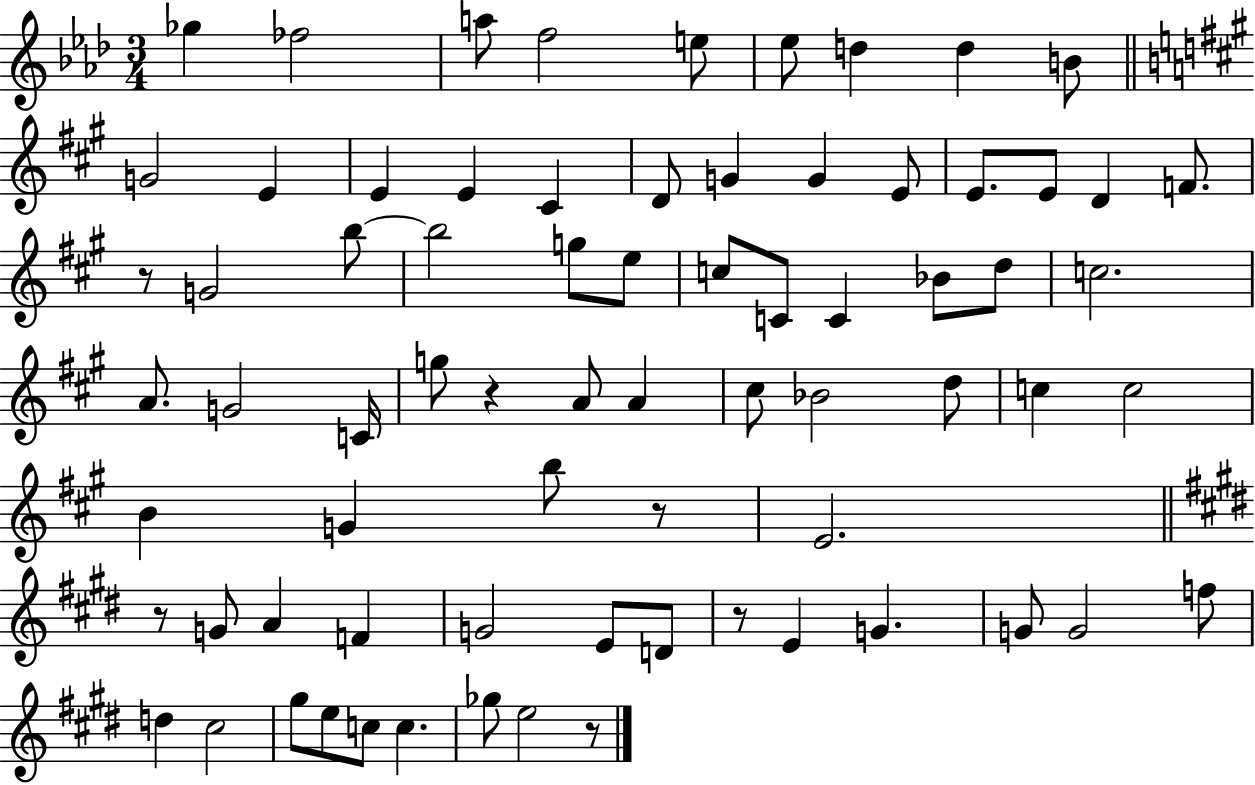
X:1
T:
M:3/4
L:1/8
K:Ab
_g2 _f4 | =a f4 =e | e =d2 =d2 =B ||
K:A
=G4 E2 | E2 E2 C2 | D =G2 =G2 E | E3/2 E D2 =F3/2 |
z =G4 b- | b4 =g e | =c =C =C2 _B d | =c6 |
A3/2 =G4 =C/2 | =g z2 A A2 | c _B4 d | =c2 =c4 |
B2 =G2 b z | E6 ||
K:E
z =G A2 =F2 | =G4 E =D | z E2 =G3 | =G =G4 =f |
=d2 c4 | g e =c =c3 | _g e4 z |]